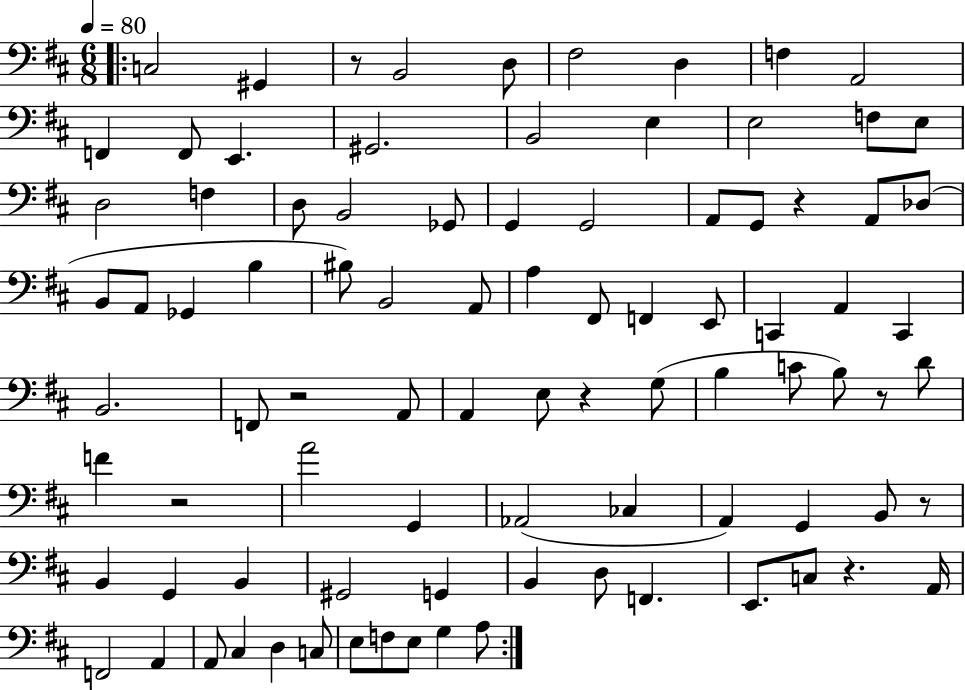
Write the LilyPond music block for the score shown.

{
  \clef bass
  \numericTimeSignature
  \time 6/8
  \key d \major
  \tempo 4 = 80
  \repeat volta 2 { \bar ".|:" c2 gis,4 | r8 b,2 d8 | fis2 d4 | f4 a,2 | \break f,4 f,8 e,4. | gis,2. | b,2 e4 | e2 f8 e8 | \break d2 f4 | d8 b,2 ges,8 | g,4 g,2 | a,8 g,8 r4 a,8 des8( | \break b,8 a,8 ges,4 b4 | bis8) b,2 a,8 | a4 fis,8 f,4 e,8 | c,4 a,4 c,4 | \break b,2. | f,8 r2 a,8 | a,4 e8 r4 g8( | b4 c'8 b8) r8 d'8 | \break f'4 r2 | a'2 g,4 | aes,2( ces4 | a,4) g,4 b,8 r8 | \break b,4 g,4 b,4 | gis,2 g,4 | b,4 d8 f,4. | e,8. c8 r4. a,16 | \break f,2 a,4 | a,8 cis4 d4 c8 | e8 f8 e8 g4 a8 | }
}